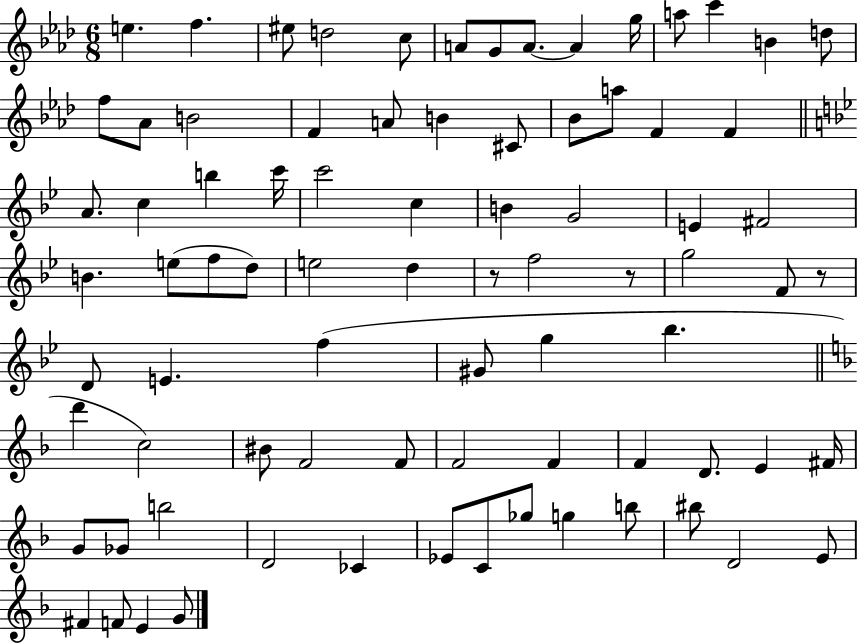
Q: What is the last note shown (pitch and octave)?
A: G4